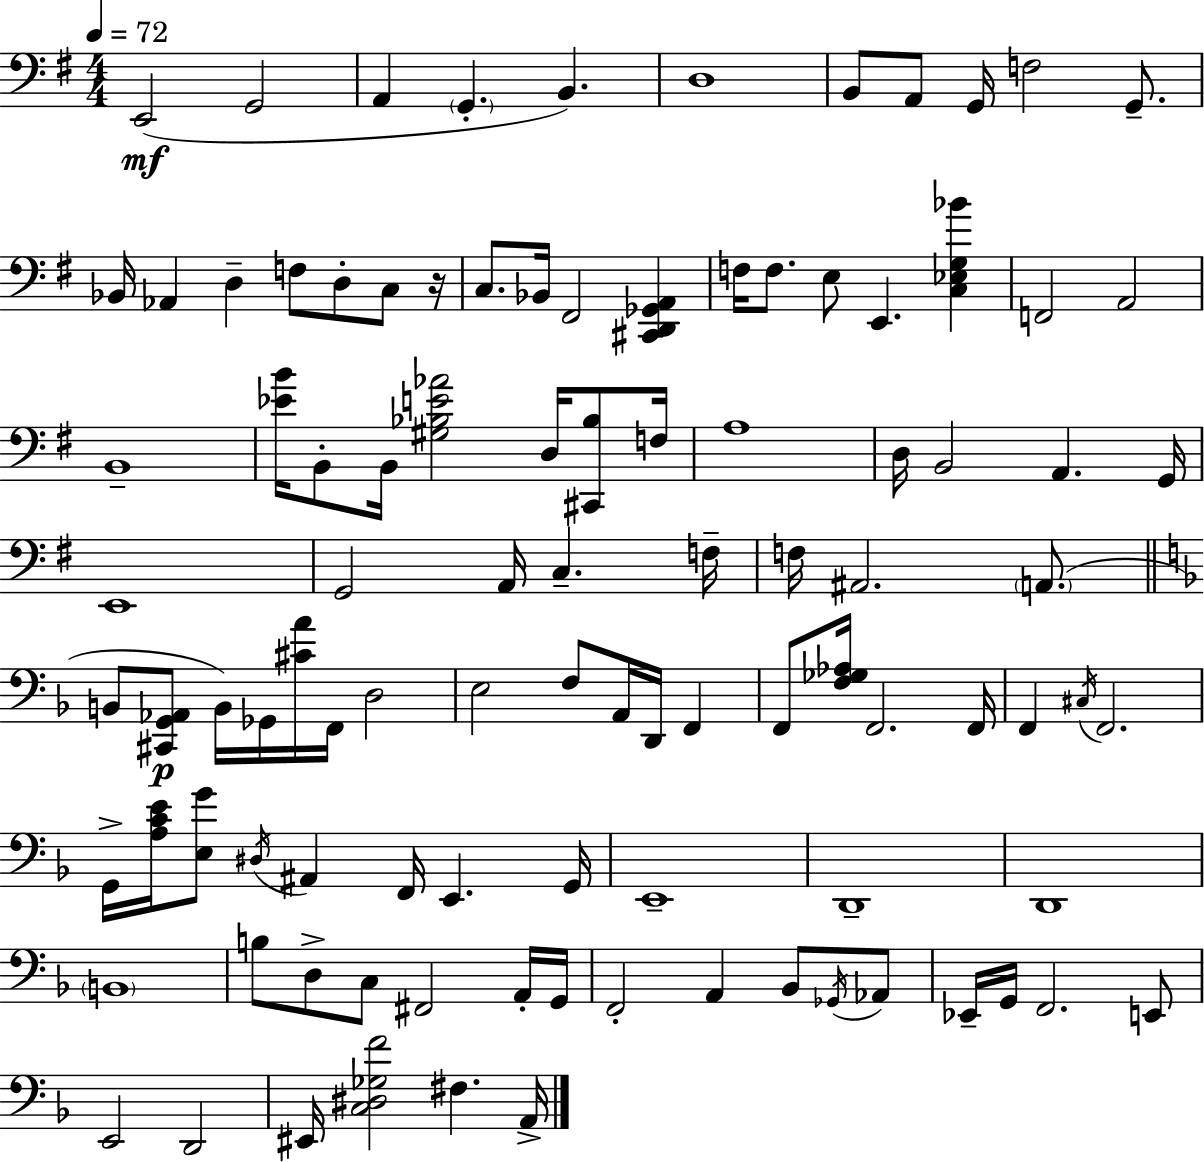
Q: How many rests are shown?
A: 1